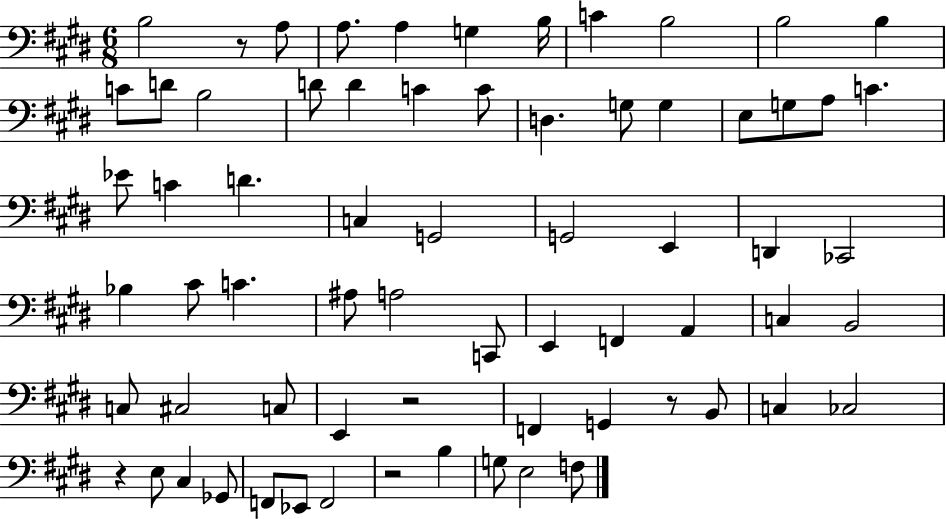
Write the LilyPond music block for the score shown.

{
  \clef bass
  \numericTimeSignature
  \time 6/8
  \key e \major
  b2 r8 a8 | a8. a4 g4 b16 | c'4 b2 | b2 b4 | \break c'8 d'8 b2 | d'8 d'4 c'4 c'8 | d4. g8 g4 | e8 g8 a8 c'4. | \break ees'8 c'4 d'4. | c4 g,2 | g,2 e,4 | d,4 ces,2 | \break bes4 cis'8 c'4. | ais8 a2 c,8 | e,4 f,4 a,4 | c4 b,2 | \break c8 cis2 c8 | e,4 r2 | f,4 g,4 r8 b,8 | c4 ces2 | \break r4 e8 cis4 ges,8 | f,8 ees,8 f,2 | r2 b4 | g8 e2 f8 | \break \bar "|."
}